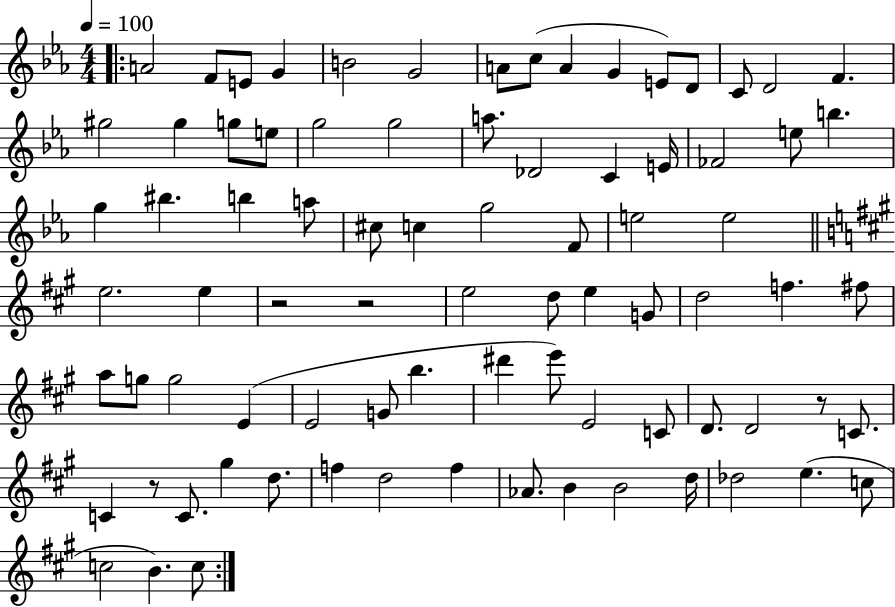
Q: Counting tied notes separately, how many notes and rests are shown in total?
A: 82